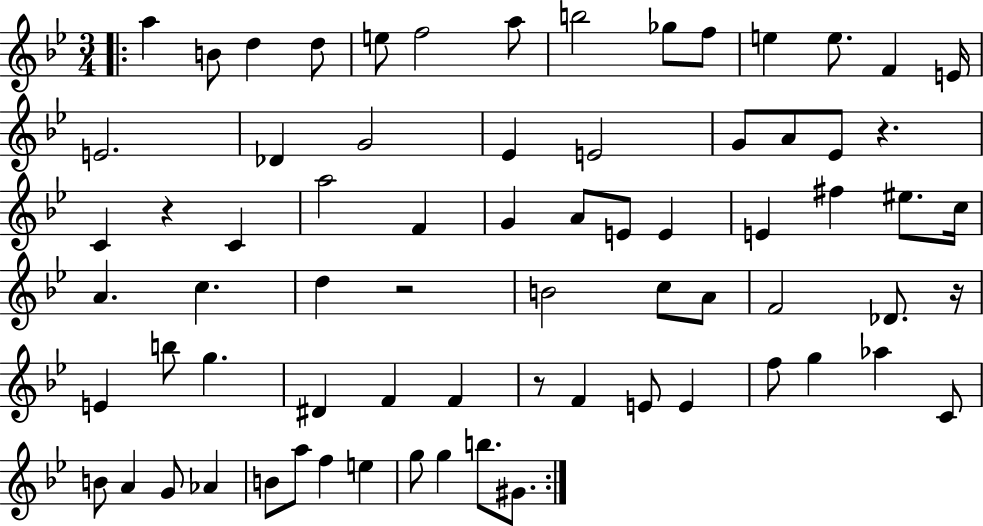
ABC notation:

X:1
T:
M:3/4
L:1/8
K:Bb
|: a2 =B d2 d | =e f4 a | =b4 _g f | =e2 =e3/2 F2 =E/2 |
=E6 | _D2 G4 | E2 =E4 | G A E z3 |
C2 z2 C2 | a4 F2 | G2 A =E =E2 | =E2 ^f2 ^e3/2 c/2 |
A3 c3 | d2 z4 | =B4 c A | F4 _D3/2 z/2 |
=E2 =b g3 | ^D2 F2 F2 | z F2 =E =E2 | f g2 _a2 C |
=B A2 G _A2 | =B a f2 =e2 | g g2 =b3/2 ^G3/2 :|